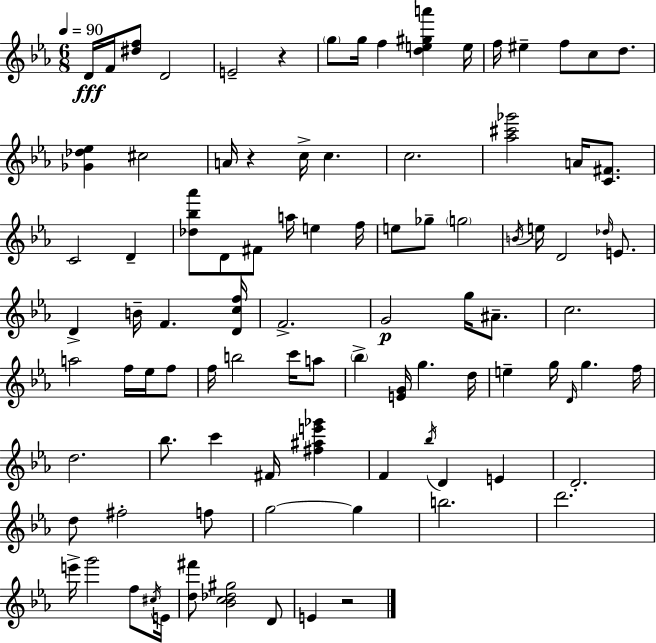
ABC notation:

X:1
T:
M:6/8
L:1/8
Q:1/4=90
K:Eb
!fff!D/2 F/2 [^df] =D4 | !tenuto!=E4 z2 | g g/2 f2 [d=e^g=a']2 =e/2 | f/2 !tenuto!^e2 f c d3/2 |
[_G_de]2 ^c4 | =A/2 z2 !accent!c/2 c3 | c6 | [a^c'_g']4 =A/2 [=C^F]3/2 |
C4 !tenuto!D2 | [_dba'] =D ^F =a/2 =e2 =f/2 | =e !tenuto!_g =g4 | {/=B/2} =e/2 D4 {_d/2} =E3/2 |
!accent!D2 !tenuto!=B/2 F3 [Dcf]/2 | !accent!F6 | !p!G4 g/2 !tenuto!^A3/2 | c6 |
=a4 f/2 e/2 f | f/2 =b4 c'/2 =a | !accent!b2 [=EG]/2 g3 d/2 | !tenuto!=e2 g/2 {D/2} g3 f/2 |
d6 | b3/2 c'2 ^F/2 [^f^a=e'_g']2 | F2 {/b/2} D2 =E2 | .D6 |
d .^f4 =f | g4- g2 | =b6 | d'6 |
!accent!=e'/2 g'4 f {/^c/2} =E/2 | [d^f'] [Bc_d^g]4 =D | =E2 z4 |]